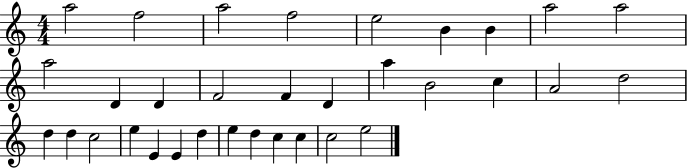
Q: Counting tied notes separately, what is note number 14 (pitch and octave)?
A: F4